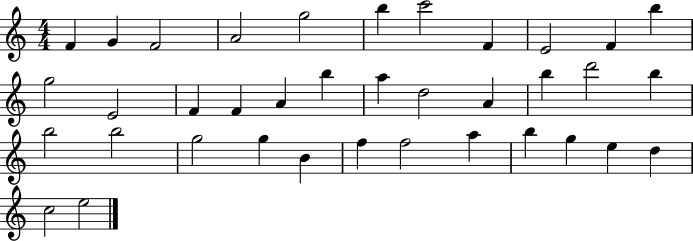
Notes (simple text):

F4/q G4/q F4/h A4/h G5/h B5/q C6/h F4/q E4/h F4/q B5/q G5/h E4/h F4/q F4/q A4/q B5/q A5/q D5/h A4/q B5/q D6/h B5/q B5/h B5/h G5/h G5/q B4/q F5/q F5/h A5/q B5/q G5/q E5/q D5/q C5/h E5/h